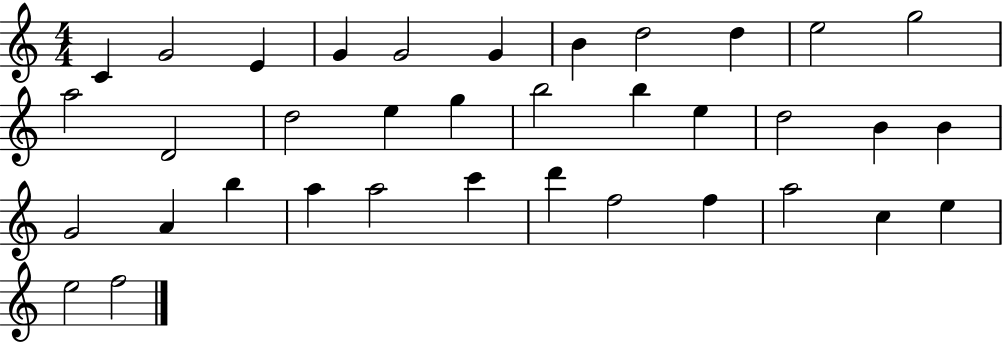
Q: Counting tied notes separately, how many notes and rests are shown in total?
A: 36